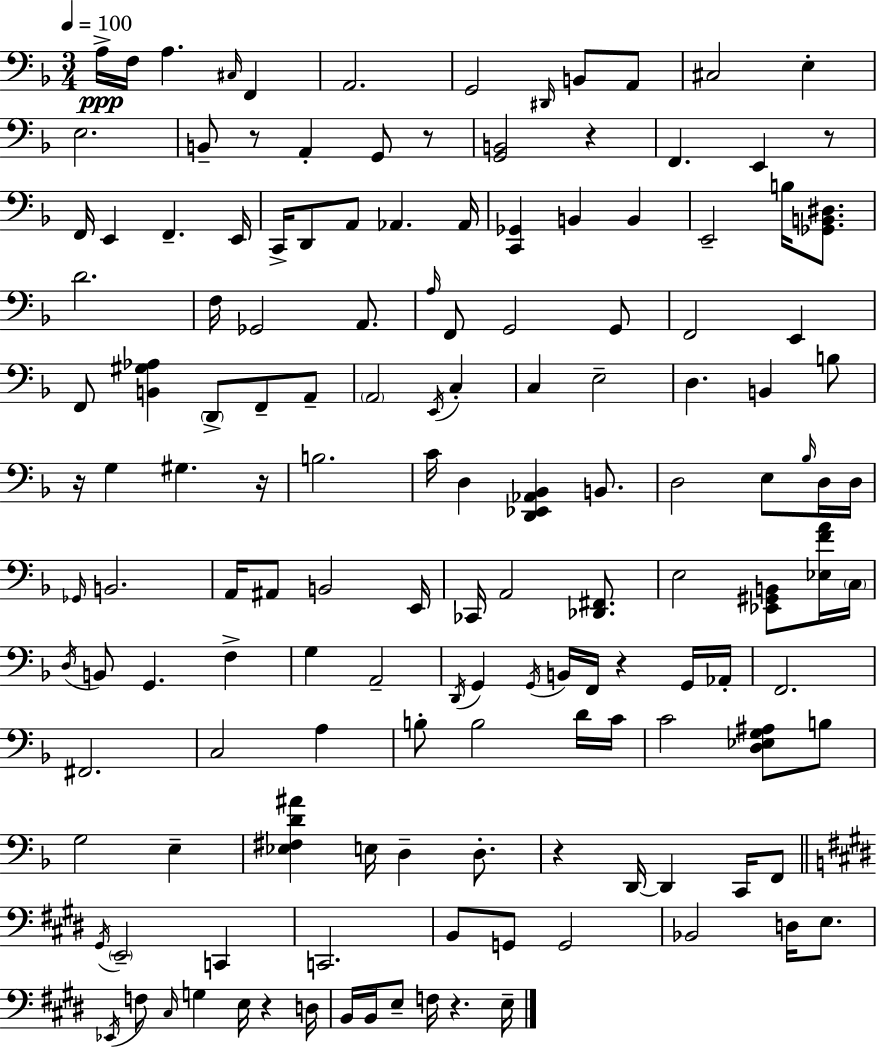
X:1
T:
M:3/4
L:1/8
Q:1/4=100
K:Dm clef=bass
!ppp!!accent!A,/2 F,/2 A,3 {^C,/2} F,,2 | A,,6 | G,,4 {^D,,/2} =B,, A,, | ^C,4 .E,2 |
E,6 | !tenuto!=B,, z .A,,2 G,, z | [G,,=B,,]4 z2 | F,,3 E,,2 z |
F,,/2 E,,2 !tenuto!F,,3 E,,/2 | !accent!C,,/2 D,, A,, _A,,3 _A,,/2 | [C,,_G,,]2 =B,,2 =B,,2 | !tenuto!E,,4 =B,/2 [_G,,=B,,^D,]3/2 |
D6 | F,/2 _G,,4 A,,3/2 | {A,/2} F,, G,,4 G,, | F,,4 E,,2 |
F,, [=B,,^G,_A,]2 !accent!D,, !tenuto!F,, !tenuto!=A,, | A,,4 {/E,,/2} .C,2 | C,2 !tenuto!E,4 | D,3 =B,,2 =B, |
z/2 G,2 ^G,3 z/2 | =B,6 | C/2 D,2 [D,,_E,,_A,,B,,]2 =B,,3/2 | D,4 E, {B,/2} D,/2 D,/2 |
{_G,,/2} =B,,6 | A,,/2 ^A,, =B,,4 E,,/2 | _C,,/2 A,,4 [_D,,^F,,]3/2 | E,4 [_E,,^G,,=B,,] [_E,FA]/2 C,/2 |
{/D,/2} =B,, G,,3 !accent!F,2 | G,2 !tenuto!A,,4 | {/D,,/2} G,,2 {/G,,/2} =B,,/2 F,,/2 z2 G,,/2 ._A,,/2 | F,,6 |
^F,,6 | C,4 A,2 | .=B, =B,4 D/2 C/2 | C4 [D,_E,G,^A,] =B, |
G,4 !tenuto!E,2 | [_E,^F,D^A]2 =E,/2 !tenuto!D,2 .D,3/2 | z2 D,,/2- D,,2 C,,/2 F,, ||
K:E clef=bass
{/G,,/2} !tenuto!E,,4 =C,,2 | =C,,6 | B,, =G,, =G,,4 | _B,,4 =D,/2 E,3/2 |
{/_E,,/2} =F, {C,/2} =G,2 =E,/2 z2 =D,/2 | B,,/2 B,,/2 !tenuto!E, =F,/2 z3 !tenuto!E,/2 |]